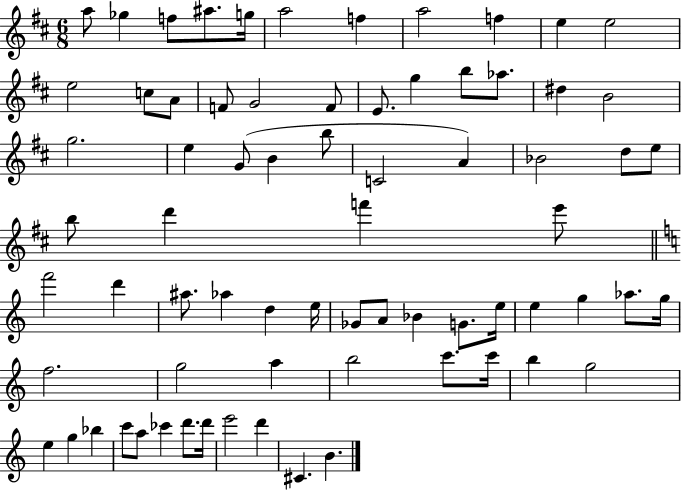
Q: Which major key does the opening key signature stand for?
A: D major